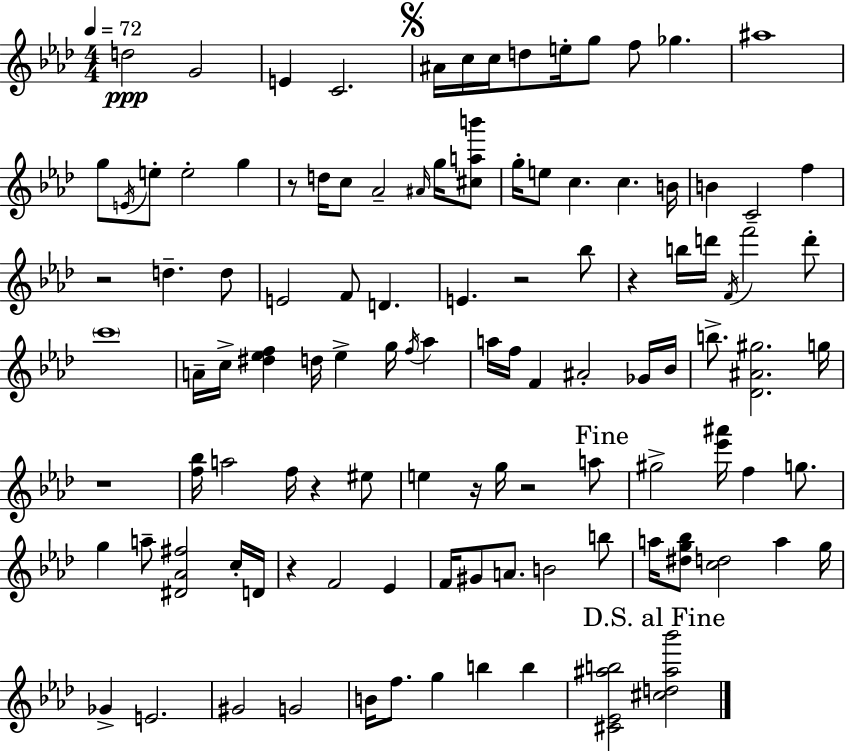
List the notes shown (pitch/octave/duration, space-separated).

D5/h G4/h E4/q C4/h. A#4/s C5/s C5/s D5/e E5/s G5/e F5/e Gb5/q. A#5/w G5/e {E4/s} E5/e E5/h G5/q R/e D5/s C5/e Ab4/h {A#4/s} G5/s [C#5,A5,B6]/e G5/s E5/e C5/q. C5/q. B4/s B4/q C4/h F5/q R/h D5/q. D5/e E4/h F4/e D4/q. E4/q. R/h Bb5/e R/q B5/s D6/s {F4/s} F6/h D6/e C6/w A4/s C5/s [D#5,Eb5,F5]/q D5/s Eb5/q G5/s {F5/s} Ab5/q A5/s F5/s F4/q A#4/h Gb4/s Bb4/s B5/e. [Db4,A#4,G#5]/h. G5/s R/w [F5,Bb5]/s A5/h F5/s R/q E#5/e E5/q R/s G5/s R/h A5/e G#5/h [Eb6,A#6]/s F5/q G5/e. G5/q A5/e [D#4,Ab4,F#5]/h C5/s D4/s R/q F4/h Eb4/q F4/s G#4/e A4/e. B4/h B5/e A5/s [D#5,G5,Bb5]/e [C5,D5]/h A5/q G5/s Gb4/q E4/h. G#4/h G4/h B4/s F5/e. G5/q B5/q B5/q [C#4,Eb4,A#5,B5]/h [C#5,D5,A#5,Bb6]/h